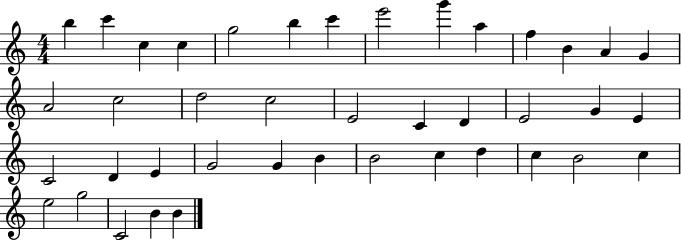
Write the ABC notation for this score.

X:1
T:
M:4/4
L:1/8
K:C
b2 c'2 c2 c2 | g4 b2 c'2 | e'4 g'2 a2 | f2 B2 A2 G2 |
A4 c4 | d4 c4 | E4 C2 D2 | E4 G2 E2 |
C4 D2 E2 | G4 G2 B2 | B4 c2 d2 | c2 B4 c2 |
e4 g4 | C4 B2 B2 |]